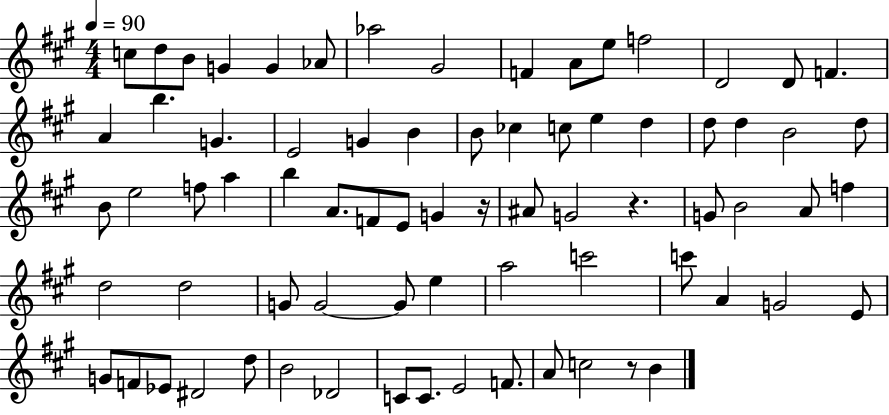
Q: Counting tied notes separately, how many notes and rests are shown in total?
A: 74